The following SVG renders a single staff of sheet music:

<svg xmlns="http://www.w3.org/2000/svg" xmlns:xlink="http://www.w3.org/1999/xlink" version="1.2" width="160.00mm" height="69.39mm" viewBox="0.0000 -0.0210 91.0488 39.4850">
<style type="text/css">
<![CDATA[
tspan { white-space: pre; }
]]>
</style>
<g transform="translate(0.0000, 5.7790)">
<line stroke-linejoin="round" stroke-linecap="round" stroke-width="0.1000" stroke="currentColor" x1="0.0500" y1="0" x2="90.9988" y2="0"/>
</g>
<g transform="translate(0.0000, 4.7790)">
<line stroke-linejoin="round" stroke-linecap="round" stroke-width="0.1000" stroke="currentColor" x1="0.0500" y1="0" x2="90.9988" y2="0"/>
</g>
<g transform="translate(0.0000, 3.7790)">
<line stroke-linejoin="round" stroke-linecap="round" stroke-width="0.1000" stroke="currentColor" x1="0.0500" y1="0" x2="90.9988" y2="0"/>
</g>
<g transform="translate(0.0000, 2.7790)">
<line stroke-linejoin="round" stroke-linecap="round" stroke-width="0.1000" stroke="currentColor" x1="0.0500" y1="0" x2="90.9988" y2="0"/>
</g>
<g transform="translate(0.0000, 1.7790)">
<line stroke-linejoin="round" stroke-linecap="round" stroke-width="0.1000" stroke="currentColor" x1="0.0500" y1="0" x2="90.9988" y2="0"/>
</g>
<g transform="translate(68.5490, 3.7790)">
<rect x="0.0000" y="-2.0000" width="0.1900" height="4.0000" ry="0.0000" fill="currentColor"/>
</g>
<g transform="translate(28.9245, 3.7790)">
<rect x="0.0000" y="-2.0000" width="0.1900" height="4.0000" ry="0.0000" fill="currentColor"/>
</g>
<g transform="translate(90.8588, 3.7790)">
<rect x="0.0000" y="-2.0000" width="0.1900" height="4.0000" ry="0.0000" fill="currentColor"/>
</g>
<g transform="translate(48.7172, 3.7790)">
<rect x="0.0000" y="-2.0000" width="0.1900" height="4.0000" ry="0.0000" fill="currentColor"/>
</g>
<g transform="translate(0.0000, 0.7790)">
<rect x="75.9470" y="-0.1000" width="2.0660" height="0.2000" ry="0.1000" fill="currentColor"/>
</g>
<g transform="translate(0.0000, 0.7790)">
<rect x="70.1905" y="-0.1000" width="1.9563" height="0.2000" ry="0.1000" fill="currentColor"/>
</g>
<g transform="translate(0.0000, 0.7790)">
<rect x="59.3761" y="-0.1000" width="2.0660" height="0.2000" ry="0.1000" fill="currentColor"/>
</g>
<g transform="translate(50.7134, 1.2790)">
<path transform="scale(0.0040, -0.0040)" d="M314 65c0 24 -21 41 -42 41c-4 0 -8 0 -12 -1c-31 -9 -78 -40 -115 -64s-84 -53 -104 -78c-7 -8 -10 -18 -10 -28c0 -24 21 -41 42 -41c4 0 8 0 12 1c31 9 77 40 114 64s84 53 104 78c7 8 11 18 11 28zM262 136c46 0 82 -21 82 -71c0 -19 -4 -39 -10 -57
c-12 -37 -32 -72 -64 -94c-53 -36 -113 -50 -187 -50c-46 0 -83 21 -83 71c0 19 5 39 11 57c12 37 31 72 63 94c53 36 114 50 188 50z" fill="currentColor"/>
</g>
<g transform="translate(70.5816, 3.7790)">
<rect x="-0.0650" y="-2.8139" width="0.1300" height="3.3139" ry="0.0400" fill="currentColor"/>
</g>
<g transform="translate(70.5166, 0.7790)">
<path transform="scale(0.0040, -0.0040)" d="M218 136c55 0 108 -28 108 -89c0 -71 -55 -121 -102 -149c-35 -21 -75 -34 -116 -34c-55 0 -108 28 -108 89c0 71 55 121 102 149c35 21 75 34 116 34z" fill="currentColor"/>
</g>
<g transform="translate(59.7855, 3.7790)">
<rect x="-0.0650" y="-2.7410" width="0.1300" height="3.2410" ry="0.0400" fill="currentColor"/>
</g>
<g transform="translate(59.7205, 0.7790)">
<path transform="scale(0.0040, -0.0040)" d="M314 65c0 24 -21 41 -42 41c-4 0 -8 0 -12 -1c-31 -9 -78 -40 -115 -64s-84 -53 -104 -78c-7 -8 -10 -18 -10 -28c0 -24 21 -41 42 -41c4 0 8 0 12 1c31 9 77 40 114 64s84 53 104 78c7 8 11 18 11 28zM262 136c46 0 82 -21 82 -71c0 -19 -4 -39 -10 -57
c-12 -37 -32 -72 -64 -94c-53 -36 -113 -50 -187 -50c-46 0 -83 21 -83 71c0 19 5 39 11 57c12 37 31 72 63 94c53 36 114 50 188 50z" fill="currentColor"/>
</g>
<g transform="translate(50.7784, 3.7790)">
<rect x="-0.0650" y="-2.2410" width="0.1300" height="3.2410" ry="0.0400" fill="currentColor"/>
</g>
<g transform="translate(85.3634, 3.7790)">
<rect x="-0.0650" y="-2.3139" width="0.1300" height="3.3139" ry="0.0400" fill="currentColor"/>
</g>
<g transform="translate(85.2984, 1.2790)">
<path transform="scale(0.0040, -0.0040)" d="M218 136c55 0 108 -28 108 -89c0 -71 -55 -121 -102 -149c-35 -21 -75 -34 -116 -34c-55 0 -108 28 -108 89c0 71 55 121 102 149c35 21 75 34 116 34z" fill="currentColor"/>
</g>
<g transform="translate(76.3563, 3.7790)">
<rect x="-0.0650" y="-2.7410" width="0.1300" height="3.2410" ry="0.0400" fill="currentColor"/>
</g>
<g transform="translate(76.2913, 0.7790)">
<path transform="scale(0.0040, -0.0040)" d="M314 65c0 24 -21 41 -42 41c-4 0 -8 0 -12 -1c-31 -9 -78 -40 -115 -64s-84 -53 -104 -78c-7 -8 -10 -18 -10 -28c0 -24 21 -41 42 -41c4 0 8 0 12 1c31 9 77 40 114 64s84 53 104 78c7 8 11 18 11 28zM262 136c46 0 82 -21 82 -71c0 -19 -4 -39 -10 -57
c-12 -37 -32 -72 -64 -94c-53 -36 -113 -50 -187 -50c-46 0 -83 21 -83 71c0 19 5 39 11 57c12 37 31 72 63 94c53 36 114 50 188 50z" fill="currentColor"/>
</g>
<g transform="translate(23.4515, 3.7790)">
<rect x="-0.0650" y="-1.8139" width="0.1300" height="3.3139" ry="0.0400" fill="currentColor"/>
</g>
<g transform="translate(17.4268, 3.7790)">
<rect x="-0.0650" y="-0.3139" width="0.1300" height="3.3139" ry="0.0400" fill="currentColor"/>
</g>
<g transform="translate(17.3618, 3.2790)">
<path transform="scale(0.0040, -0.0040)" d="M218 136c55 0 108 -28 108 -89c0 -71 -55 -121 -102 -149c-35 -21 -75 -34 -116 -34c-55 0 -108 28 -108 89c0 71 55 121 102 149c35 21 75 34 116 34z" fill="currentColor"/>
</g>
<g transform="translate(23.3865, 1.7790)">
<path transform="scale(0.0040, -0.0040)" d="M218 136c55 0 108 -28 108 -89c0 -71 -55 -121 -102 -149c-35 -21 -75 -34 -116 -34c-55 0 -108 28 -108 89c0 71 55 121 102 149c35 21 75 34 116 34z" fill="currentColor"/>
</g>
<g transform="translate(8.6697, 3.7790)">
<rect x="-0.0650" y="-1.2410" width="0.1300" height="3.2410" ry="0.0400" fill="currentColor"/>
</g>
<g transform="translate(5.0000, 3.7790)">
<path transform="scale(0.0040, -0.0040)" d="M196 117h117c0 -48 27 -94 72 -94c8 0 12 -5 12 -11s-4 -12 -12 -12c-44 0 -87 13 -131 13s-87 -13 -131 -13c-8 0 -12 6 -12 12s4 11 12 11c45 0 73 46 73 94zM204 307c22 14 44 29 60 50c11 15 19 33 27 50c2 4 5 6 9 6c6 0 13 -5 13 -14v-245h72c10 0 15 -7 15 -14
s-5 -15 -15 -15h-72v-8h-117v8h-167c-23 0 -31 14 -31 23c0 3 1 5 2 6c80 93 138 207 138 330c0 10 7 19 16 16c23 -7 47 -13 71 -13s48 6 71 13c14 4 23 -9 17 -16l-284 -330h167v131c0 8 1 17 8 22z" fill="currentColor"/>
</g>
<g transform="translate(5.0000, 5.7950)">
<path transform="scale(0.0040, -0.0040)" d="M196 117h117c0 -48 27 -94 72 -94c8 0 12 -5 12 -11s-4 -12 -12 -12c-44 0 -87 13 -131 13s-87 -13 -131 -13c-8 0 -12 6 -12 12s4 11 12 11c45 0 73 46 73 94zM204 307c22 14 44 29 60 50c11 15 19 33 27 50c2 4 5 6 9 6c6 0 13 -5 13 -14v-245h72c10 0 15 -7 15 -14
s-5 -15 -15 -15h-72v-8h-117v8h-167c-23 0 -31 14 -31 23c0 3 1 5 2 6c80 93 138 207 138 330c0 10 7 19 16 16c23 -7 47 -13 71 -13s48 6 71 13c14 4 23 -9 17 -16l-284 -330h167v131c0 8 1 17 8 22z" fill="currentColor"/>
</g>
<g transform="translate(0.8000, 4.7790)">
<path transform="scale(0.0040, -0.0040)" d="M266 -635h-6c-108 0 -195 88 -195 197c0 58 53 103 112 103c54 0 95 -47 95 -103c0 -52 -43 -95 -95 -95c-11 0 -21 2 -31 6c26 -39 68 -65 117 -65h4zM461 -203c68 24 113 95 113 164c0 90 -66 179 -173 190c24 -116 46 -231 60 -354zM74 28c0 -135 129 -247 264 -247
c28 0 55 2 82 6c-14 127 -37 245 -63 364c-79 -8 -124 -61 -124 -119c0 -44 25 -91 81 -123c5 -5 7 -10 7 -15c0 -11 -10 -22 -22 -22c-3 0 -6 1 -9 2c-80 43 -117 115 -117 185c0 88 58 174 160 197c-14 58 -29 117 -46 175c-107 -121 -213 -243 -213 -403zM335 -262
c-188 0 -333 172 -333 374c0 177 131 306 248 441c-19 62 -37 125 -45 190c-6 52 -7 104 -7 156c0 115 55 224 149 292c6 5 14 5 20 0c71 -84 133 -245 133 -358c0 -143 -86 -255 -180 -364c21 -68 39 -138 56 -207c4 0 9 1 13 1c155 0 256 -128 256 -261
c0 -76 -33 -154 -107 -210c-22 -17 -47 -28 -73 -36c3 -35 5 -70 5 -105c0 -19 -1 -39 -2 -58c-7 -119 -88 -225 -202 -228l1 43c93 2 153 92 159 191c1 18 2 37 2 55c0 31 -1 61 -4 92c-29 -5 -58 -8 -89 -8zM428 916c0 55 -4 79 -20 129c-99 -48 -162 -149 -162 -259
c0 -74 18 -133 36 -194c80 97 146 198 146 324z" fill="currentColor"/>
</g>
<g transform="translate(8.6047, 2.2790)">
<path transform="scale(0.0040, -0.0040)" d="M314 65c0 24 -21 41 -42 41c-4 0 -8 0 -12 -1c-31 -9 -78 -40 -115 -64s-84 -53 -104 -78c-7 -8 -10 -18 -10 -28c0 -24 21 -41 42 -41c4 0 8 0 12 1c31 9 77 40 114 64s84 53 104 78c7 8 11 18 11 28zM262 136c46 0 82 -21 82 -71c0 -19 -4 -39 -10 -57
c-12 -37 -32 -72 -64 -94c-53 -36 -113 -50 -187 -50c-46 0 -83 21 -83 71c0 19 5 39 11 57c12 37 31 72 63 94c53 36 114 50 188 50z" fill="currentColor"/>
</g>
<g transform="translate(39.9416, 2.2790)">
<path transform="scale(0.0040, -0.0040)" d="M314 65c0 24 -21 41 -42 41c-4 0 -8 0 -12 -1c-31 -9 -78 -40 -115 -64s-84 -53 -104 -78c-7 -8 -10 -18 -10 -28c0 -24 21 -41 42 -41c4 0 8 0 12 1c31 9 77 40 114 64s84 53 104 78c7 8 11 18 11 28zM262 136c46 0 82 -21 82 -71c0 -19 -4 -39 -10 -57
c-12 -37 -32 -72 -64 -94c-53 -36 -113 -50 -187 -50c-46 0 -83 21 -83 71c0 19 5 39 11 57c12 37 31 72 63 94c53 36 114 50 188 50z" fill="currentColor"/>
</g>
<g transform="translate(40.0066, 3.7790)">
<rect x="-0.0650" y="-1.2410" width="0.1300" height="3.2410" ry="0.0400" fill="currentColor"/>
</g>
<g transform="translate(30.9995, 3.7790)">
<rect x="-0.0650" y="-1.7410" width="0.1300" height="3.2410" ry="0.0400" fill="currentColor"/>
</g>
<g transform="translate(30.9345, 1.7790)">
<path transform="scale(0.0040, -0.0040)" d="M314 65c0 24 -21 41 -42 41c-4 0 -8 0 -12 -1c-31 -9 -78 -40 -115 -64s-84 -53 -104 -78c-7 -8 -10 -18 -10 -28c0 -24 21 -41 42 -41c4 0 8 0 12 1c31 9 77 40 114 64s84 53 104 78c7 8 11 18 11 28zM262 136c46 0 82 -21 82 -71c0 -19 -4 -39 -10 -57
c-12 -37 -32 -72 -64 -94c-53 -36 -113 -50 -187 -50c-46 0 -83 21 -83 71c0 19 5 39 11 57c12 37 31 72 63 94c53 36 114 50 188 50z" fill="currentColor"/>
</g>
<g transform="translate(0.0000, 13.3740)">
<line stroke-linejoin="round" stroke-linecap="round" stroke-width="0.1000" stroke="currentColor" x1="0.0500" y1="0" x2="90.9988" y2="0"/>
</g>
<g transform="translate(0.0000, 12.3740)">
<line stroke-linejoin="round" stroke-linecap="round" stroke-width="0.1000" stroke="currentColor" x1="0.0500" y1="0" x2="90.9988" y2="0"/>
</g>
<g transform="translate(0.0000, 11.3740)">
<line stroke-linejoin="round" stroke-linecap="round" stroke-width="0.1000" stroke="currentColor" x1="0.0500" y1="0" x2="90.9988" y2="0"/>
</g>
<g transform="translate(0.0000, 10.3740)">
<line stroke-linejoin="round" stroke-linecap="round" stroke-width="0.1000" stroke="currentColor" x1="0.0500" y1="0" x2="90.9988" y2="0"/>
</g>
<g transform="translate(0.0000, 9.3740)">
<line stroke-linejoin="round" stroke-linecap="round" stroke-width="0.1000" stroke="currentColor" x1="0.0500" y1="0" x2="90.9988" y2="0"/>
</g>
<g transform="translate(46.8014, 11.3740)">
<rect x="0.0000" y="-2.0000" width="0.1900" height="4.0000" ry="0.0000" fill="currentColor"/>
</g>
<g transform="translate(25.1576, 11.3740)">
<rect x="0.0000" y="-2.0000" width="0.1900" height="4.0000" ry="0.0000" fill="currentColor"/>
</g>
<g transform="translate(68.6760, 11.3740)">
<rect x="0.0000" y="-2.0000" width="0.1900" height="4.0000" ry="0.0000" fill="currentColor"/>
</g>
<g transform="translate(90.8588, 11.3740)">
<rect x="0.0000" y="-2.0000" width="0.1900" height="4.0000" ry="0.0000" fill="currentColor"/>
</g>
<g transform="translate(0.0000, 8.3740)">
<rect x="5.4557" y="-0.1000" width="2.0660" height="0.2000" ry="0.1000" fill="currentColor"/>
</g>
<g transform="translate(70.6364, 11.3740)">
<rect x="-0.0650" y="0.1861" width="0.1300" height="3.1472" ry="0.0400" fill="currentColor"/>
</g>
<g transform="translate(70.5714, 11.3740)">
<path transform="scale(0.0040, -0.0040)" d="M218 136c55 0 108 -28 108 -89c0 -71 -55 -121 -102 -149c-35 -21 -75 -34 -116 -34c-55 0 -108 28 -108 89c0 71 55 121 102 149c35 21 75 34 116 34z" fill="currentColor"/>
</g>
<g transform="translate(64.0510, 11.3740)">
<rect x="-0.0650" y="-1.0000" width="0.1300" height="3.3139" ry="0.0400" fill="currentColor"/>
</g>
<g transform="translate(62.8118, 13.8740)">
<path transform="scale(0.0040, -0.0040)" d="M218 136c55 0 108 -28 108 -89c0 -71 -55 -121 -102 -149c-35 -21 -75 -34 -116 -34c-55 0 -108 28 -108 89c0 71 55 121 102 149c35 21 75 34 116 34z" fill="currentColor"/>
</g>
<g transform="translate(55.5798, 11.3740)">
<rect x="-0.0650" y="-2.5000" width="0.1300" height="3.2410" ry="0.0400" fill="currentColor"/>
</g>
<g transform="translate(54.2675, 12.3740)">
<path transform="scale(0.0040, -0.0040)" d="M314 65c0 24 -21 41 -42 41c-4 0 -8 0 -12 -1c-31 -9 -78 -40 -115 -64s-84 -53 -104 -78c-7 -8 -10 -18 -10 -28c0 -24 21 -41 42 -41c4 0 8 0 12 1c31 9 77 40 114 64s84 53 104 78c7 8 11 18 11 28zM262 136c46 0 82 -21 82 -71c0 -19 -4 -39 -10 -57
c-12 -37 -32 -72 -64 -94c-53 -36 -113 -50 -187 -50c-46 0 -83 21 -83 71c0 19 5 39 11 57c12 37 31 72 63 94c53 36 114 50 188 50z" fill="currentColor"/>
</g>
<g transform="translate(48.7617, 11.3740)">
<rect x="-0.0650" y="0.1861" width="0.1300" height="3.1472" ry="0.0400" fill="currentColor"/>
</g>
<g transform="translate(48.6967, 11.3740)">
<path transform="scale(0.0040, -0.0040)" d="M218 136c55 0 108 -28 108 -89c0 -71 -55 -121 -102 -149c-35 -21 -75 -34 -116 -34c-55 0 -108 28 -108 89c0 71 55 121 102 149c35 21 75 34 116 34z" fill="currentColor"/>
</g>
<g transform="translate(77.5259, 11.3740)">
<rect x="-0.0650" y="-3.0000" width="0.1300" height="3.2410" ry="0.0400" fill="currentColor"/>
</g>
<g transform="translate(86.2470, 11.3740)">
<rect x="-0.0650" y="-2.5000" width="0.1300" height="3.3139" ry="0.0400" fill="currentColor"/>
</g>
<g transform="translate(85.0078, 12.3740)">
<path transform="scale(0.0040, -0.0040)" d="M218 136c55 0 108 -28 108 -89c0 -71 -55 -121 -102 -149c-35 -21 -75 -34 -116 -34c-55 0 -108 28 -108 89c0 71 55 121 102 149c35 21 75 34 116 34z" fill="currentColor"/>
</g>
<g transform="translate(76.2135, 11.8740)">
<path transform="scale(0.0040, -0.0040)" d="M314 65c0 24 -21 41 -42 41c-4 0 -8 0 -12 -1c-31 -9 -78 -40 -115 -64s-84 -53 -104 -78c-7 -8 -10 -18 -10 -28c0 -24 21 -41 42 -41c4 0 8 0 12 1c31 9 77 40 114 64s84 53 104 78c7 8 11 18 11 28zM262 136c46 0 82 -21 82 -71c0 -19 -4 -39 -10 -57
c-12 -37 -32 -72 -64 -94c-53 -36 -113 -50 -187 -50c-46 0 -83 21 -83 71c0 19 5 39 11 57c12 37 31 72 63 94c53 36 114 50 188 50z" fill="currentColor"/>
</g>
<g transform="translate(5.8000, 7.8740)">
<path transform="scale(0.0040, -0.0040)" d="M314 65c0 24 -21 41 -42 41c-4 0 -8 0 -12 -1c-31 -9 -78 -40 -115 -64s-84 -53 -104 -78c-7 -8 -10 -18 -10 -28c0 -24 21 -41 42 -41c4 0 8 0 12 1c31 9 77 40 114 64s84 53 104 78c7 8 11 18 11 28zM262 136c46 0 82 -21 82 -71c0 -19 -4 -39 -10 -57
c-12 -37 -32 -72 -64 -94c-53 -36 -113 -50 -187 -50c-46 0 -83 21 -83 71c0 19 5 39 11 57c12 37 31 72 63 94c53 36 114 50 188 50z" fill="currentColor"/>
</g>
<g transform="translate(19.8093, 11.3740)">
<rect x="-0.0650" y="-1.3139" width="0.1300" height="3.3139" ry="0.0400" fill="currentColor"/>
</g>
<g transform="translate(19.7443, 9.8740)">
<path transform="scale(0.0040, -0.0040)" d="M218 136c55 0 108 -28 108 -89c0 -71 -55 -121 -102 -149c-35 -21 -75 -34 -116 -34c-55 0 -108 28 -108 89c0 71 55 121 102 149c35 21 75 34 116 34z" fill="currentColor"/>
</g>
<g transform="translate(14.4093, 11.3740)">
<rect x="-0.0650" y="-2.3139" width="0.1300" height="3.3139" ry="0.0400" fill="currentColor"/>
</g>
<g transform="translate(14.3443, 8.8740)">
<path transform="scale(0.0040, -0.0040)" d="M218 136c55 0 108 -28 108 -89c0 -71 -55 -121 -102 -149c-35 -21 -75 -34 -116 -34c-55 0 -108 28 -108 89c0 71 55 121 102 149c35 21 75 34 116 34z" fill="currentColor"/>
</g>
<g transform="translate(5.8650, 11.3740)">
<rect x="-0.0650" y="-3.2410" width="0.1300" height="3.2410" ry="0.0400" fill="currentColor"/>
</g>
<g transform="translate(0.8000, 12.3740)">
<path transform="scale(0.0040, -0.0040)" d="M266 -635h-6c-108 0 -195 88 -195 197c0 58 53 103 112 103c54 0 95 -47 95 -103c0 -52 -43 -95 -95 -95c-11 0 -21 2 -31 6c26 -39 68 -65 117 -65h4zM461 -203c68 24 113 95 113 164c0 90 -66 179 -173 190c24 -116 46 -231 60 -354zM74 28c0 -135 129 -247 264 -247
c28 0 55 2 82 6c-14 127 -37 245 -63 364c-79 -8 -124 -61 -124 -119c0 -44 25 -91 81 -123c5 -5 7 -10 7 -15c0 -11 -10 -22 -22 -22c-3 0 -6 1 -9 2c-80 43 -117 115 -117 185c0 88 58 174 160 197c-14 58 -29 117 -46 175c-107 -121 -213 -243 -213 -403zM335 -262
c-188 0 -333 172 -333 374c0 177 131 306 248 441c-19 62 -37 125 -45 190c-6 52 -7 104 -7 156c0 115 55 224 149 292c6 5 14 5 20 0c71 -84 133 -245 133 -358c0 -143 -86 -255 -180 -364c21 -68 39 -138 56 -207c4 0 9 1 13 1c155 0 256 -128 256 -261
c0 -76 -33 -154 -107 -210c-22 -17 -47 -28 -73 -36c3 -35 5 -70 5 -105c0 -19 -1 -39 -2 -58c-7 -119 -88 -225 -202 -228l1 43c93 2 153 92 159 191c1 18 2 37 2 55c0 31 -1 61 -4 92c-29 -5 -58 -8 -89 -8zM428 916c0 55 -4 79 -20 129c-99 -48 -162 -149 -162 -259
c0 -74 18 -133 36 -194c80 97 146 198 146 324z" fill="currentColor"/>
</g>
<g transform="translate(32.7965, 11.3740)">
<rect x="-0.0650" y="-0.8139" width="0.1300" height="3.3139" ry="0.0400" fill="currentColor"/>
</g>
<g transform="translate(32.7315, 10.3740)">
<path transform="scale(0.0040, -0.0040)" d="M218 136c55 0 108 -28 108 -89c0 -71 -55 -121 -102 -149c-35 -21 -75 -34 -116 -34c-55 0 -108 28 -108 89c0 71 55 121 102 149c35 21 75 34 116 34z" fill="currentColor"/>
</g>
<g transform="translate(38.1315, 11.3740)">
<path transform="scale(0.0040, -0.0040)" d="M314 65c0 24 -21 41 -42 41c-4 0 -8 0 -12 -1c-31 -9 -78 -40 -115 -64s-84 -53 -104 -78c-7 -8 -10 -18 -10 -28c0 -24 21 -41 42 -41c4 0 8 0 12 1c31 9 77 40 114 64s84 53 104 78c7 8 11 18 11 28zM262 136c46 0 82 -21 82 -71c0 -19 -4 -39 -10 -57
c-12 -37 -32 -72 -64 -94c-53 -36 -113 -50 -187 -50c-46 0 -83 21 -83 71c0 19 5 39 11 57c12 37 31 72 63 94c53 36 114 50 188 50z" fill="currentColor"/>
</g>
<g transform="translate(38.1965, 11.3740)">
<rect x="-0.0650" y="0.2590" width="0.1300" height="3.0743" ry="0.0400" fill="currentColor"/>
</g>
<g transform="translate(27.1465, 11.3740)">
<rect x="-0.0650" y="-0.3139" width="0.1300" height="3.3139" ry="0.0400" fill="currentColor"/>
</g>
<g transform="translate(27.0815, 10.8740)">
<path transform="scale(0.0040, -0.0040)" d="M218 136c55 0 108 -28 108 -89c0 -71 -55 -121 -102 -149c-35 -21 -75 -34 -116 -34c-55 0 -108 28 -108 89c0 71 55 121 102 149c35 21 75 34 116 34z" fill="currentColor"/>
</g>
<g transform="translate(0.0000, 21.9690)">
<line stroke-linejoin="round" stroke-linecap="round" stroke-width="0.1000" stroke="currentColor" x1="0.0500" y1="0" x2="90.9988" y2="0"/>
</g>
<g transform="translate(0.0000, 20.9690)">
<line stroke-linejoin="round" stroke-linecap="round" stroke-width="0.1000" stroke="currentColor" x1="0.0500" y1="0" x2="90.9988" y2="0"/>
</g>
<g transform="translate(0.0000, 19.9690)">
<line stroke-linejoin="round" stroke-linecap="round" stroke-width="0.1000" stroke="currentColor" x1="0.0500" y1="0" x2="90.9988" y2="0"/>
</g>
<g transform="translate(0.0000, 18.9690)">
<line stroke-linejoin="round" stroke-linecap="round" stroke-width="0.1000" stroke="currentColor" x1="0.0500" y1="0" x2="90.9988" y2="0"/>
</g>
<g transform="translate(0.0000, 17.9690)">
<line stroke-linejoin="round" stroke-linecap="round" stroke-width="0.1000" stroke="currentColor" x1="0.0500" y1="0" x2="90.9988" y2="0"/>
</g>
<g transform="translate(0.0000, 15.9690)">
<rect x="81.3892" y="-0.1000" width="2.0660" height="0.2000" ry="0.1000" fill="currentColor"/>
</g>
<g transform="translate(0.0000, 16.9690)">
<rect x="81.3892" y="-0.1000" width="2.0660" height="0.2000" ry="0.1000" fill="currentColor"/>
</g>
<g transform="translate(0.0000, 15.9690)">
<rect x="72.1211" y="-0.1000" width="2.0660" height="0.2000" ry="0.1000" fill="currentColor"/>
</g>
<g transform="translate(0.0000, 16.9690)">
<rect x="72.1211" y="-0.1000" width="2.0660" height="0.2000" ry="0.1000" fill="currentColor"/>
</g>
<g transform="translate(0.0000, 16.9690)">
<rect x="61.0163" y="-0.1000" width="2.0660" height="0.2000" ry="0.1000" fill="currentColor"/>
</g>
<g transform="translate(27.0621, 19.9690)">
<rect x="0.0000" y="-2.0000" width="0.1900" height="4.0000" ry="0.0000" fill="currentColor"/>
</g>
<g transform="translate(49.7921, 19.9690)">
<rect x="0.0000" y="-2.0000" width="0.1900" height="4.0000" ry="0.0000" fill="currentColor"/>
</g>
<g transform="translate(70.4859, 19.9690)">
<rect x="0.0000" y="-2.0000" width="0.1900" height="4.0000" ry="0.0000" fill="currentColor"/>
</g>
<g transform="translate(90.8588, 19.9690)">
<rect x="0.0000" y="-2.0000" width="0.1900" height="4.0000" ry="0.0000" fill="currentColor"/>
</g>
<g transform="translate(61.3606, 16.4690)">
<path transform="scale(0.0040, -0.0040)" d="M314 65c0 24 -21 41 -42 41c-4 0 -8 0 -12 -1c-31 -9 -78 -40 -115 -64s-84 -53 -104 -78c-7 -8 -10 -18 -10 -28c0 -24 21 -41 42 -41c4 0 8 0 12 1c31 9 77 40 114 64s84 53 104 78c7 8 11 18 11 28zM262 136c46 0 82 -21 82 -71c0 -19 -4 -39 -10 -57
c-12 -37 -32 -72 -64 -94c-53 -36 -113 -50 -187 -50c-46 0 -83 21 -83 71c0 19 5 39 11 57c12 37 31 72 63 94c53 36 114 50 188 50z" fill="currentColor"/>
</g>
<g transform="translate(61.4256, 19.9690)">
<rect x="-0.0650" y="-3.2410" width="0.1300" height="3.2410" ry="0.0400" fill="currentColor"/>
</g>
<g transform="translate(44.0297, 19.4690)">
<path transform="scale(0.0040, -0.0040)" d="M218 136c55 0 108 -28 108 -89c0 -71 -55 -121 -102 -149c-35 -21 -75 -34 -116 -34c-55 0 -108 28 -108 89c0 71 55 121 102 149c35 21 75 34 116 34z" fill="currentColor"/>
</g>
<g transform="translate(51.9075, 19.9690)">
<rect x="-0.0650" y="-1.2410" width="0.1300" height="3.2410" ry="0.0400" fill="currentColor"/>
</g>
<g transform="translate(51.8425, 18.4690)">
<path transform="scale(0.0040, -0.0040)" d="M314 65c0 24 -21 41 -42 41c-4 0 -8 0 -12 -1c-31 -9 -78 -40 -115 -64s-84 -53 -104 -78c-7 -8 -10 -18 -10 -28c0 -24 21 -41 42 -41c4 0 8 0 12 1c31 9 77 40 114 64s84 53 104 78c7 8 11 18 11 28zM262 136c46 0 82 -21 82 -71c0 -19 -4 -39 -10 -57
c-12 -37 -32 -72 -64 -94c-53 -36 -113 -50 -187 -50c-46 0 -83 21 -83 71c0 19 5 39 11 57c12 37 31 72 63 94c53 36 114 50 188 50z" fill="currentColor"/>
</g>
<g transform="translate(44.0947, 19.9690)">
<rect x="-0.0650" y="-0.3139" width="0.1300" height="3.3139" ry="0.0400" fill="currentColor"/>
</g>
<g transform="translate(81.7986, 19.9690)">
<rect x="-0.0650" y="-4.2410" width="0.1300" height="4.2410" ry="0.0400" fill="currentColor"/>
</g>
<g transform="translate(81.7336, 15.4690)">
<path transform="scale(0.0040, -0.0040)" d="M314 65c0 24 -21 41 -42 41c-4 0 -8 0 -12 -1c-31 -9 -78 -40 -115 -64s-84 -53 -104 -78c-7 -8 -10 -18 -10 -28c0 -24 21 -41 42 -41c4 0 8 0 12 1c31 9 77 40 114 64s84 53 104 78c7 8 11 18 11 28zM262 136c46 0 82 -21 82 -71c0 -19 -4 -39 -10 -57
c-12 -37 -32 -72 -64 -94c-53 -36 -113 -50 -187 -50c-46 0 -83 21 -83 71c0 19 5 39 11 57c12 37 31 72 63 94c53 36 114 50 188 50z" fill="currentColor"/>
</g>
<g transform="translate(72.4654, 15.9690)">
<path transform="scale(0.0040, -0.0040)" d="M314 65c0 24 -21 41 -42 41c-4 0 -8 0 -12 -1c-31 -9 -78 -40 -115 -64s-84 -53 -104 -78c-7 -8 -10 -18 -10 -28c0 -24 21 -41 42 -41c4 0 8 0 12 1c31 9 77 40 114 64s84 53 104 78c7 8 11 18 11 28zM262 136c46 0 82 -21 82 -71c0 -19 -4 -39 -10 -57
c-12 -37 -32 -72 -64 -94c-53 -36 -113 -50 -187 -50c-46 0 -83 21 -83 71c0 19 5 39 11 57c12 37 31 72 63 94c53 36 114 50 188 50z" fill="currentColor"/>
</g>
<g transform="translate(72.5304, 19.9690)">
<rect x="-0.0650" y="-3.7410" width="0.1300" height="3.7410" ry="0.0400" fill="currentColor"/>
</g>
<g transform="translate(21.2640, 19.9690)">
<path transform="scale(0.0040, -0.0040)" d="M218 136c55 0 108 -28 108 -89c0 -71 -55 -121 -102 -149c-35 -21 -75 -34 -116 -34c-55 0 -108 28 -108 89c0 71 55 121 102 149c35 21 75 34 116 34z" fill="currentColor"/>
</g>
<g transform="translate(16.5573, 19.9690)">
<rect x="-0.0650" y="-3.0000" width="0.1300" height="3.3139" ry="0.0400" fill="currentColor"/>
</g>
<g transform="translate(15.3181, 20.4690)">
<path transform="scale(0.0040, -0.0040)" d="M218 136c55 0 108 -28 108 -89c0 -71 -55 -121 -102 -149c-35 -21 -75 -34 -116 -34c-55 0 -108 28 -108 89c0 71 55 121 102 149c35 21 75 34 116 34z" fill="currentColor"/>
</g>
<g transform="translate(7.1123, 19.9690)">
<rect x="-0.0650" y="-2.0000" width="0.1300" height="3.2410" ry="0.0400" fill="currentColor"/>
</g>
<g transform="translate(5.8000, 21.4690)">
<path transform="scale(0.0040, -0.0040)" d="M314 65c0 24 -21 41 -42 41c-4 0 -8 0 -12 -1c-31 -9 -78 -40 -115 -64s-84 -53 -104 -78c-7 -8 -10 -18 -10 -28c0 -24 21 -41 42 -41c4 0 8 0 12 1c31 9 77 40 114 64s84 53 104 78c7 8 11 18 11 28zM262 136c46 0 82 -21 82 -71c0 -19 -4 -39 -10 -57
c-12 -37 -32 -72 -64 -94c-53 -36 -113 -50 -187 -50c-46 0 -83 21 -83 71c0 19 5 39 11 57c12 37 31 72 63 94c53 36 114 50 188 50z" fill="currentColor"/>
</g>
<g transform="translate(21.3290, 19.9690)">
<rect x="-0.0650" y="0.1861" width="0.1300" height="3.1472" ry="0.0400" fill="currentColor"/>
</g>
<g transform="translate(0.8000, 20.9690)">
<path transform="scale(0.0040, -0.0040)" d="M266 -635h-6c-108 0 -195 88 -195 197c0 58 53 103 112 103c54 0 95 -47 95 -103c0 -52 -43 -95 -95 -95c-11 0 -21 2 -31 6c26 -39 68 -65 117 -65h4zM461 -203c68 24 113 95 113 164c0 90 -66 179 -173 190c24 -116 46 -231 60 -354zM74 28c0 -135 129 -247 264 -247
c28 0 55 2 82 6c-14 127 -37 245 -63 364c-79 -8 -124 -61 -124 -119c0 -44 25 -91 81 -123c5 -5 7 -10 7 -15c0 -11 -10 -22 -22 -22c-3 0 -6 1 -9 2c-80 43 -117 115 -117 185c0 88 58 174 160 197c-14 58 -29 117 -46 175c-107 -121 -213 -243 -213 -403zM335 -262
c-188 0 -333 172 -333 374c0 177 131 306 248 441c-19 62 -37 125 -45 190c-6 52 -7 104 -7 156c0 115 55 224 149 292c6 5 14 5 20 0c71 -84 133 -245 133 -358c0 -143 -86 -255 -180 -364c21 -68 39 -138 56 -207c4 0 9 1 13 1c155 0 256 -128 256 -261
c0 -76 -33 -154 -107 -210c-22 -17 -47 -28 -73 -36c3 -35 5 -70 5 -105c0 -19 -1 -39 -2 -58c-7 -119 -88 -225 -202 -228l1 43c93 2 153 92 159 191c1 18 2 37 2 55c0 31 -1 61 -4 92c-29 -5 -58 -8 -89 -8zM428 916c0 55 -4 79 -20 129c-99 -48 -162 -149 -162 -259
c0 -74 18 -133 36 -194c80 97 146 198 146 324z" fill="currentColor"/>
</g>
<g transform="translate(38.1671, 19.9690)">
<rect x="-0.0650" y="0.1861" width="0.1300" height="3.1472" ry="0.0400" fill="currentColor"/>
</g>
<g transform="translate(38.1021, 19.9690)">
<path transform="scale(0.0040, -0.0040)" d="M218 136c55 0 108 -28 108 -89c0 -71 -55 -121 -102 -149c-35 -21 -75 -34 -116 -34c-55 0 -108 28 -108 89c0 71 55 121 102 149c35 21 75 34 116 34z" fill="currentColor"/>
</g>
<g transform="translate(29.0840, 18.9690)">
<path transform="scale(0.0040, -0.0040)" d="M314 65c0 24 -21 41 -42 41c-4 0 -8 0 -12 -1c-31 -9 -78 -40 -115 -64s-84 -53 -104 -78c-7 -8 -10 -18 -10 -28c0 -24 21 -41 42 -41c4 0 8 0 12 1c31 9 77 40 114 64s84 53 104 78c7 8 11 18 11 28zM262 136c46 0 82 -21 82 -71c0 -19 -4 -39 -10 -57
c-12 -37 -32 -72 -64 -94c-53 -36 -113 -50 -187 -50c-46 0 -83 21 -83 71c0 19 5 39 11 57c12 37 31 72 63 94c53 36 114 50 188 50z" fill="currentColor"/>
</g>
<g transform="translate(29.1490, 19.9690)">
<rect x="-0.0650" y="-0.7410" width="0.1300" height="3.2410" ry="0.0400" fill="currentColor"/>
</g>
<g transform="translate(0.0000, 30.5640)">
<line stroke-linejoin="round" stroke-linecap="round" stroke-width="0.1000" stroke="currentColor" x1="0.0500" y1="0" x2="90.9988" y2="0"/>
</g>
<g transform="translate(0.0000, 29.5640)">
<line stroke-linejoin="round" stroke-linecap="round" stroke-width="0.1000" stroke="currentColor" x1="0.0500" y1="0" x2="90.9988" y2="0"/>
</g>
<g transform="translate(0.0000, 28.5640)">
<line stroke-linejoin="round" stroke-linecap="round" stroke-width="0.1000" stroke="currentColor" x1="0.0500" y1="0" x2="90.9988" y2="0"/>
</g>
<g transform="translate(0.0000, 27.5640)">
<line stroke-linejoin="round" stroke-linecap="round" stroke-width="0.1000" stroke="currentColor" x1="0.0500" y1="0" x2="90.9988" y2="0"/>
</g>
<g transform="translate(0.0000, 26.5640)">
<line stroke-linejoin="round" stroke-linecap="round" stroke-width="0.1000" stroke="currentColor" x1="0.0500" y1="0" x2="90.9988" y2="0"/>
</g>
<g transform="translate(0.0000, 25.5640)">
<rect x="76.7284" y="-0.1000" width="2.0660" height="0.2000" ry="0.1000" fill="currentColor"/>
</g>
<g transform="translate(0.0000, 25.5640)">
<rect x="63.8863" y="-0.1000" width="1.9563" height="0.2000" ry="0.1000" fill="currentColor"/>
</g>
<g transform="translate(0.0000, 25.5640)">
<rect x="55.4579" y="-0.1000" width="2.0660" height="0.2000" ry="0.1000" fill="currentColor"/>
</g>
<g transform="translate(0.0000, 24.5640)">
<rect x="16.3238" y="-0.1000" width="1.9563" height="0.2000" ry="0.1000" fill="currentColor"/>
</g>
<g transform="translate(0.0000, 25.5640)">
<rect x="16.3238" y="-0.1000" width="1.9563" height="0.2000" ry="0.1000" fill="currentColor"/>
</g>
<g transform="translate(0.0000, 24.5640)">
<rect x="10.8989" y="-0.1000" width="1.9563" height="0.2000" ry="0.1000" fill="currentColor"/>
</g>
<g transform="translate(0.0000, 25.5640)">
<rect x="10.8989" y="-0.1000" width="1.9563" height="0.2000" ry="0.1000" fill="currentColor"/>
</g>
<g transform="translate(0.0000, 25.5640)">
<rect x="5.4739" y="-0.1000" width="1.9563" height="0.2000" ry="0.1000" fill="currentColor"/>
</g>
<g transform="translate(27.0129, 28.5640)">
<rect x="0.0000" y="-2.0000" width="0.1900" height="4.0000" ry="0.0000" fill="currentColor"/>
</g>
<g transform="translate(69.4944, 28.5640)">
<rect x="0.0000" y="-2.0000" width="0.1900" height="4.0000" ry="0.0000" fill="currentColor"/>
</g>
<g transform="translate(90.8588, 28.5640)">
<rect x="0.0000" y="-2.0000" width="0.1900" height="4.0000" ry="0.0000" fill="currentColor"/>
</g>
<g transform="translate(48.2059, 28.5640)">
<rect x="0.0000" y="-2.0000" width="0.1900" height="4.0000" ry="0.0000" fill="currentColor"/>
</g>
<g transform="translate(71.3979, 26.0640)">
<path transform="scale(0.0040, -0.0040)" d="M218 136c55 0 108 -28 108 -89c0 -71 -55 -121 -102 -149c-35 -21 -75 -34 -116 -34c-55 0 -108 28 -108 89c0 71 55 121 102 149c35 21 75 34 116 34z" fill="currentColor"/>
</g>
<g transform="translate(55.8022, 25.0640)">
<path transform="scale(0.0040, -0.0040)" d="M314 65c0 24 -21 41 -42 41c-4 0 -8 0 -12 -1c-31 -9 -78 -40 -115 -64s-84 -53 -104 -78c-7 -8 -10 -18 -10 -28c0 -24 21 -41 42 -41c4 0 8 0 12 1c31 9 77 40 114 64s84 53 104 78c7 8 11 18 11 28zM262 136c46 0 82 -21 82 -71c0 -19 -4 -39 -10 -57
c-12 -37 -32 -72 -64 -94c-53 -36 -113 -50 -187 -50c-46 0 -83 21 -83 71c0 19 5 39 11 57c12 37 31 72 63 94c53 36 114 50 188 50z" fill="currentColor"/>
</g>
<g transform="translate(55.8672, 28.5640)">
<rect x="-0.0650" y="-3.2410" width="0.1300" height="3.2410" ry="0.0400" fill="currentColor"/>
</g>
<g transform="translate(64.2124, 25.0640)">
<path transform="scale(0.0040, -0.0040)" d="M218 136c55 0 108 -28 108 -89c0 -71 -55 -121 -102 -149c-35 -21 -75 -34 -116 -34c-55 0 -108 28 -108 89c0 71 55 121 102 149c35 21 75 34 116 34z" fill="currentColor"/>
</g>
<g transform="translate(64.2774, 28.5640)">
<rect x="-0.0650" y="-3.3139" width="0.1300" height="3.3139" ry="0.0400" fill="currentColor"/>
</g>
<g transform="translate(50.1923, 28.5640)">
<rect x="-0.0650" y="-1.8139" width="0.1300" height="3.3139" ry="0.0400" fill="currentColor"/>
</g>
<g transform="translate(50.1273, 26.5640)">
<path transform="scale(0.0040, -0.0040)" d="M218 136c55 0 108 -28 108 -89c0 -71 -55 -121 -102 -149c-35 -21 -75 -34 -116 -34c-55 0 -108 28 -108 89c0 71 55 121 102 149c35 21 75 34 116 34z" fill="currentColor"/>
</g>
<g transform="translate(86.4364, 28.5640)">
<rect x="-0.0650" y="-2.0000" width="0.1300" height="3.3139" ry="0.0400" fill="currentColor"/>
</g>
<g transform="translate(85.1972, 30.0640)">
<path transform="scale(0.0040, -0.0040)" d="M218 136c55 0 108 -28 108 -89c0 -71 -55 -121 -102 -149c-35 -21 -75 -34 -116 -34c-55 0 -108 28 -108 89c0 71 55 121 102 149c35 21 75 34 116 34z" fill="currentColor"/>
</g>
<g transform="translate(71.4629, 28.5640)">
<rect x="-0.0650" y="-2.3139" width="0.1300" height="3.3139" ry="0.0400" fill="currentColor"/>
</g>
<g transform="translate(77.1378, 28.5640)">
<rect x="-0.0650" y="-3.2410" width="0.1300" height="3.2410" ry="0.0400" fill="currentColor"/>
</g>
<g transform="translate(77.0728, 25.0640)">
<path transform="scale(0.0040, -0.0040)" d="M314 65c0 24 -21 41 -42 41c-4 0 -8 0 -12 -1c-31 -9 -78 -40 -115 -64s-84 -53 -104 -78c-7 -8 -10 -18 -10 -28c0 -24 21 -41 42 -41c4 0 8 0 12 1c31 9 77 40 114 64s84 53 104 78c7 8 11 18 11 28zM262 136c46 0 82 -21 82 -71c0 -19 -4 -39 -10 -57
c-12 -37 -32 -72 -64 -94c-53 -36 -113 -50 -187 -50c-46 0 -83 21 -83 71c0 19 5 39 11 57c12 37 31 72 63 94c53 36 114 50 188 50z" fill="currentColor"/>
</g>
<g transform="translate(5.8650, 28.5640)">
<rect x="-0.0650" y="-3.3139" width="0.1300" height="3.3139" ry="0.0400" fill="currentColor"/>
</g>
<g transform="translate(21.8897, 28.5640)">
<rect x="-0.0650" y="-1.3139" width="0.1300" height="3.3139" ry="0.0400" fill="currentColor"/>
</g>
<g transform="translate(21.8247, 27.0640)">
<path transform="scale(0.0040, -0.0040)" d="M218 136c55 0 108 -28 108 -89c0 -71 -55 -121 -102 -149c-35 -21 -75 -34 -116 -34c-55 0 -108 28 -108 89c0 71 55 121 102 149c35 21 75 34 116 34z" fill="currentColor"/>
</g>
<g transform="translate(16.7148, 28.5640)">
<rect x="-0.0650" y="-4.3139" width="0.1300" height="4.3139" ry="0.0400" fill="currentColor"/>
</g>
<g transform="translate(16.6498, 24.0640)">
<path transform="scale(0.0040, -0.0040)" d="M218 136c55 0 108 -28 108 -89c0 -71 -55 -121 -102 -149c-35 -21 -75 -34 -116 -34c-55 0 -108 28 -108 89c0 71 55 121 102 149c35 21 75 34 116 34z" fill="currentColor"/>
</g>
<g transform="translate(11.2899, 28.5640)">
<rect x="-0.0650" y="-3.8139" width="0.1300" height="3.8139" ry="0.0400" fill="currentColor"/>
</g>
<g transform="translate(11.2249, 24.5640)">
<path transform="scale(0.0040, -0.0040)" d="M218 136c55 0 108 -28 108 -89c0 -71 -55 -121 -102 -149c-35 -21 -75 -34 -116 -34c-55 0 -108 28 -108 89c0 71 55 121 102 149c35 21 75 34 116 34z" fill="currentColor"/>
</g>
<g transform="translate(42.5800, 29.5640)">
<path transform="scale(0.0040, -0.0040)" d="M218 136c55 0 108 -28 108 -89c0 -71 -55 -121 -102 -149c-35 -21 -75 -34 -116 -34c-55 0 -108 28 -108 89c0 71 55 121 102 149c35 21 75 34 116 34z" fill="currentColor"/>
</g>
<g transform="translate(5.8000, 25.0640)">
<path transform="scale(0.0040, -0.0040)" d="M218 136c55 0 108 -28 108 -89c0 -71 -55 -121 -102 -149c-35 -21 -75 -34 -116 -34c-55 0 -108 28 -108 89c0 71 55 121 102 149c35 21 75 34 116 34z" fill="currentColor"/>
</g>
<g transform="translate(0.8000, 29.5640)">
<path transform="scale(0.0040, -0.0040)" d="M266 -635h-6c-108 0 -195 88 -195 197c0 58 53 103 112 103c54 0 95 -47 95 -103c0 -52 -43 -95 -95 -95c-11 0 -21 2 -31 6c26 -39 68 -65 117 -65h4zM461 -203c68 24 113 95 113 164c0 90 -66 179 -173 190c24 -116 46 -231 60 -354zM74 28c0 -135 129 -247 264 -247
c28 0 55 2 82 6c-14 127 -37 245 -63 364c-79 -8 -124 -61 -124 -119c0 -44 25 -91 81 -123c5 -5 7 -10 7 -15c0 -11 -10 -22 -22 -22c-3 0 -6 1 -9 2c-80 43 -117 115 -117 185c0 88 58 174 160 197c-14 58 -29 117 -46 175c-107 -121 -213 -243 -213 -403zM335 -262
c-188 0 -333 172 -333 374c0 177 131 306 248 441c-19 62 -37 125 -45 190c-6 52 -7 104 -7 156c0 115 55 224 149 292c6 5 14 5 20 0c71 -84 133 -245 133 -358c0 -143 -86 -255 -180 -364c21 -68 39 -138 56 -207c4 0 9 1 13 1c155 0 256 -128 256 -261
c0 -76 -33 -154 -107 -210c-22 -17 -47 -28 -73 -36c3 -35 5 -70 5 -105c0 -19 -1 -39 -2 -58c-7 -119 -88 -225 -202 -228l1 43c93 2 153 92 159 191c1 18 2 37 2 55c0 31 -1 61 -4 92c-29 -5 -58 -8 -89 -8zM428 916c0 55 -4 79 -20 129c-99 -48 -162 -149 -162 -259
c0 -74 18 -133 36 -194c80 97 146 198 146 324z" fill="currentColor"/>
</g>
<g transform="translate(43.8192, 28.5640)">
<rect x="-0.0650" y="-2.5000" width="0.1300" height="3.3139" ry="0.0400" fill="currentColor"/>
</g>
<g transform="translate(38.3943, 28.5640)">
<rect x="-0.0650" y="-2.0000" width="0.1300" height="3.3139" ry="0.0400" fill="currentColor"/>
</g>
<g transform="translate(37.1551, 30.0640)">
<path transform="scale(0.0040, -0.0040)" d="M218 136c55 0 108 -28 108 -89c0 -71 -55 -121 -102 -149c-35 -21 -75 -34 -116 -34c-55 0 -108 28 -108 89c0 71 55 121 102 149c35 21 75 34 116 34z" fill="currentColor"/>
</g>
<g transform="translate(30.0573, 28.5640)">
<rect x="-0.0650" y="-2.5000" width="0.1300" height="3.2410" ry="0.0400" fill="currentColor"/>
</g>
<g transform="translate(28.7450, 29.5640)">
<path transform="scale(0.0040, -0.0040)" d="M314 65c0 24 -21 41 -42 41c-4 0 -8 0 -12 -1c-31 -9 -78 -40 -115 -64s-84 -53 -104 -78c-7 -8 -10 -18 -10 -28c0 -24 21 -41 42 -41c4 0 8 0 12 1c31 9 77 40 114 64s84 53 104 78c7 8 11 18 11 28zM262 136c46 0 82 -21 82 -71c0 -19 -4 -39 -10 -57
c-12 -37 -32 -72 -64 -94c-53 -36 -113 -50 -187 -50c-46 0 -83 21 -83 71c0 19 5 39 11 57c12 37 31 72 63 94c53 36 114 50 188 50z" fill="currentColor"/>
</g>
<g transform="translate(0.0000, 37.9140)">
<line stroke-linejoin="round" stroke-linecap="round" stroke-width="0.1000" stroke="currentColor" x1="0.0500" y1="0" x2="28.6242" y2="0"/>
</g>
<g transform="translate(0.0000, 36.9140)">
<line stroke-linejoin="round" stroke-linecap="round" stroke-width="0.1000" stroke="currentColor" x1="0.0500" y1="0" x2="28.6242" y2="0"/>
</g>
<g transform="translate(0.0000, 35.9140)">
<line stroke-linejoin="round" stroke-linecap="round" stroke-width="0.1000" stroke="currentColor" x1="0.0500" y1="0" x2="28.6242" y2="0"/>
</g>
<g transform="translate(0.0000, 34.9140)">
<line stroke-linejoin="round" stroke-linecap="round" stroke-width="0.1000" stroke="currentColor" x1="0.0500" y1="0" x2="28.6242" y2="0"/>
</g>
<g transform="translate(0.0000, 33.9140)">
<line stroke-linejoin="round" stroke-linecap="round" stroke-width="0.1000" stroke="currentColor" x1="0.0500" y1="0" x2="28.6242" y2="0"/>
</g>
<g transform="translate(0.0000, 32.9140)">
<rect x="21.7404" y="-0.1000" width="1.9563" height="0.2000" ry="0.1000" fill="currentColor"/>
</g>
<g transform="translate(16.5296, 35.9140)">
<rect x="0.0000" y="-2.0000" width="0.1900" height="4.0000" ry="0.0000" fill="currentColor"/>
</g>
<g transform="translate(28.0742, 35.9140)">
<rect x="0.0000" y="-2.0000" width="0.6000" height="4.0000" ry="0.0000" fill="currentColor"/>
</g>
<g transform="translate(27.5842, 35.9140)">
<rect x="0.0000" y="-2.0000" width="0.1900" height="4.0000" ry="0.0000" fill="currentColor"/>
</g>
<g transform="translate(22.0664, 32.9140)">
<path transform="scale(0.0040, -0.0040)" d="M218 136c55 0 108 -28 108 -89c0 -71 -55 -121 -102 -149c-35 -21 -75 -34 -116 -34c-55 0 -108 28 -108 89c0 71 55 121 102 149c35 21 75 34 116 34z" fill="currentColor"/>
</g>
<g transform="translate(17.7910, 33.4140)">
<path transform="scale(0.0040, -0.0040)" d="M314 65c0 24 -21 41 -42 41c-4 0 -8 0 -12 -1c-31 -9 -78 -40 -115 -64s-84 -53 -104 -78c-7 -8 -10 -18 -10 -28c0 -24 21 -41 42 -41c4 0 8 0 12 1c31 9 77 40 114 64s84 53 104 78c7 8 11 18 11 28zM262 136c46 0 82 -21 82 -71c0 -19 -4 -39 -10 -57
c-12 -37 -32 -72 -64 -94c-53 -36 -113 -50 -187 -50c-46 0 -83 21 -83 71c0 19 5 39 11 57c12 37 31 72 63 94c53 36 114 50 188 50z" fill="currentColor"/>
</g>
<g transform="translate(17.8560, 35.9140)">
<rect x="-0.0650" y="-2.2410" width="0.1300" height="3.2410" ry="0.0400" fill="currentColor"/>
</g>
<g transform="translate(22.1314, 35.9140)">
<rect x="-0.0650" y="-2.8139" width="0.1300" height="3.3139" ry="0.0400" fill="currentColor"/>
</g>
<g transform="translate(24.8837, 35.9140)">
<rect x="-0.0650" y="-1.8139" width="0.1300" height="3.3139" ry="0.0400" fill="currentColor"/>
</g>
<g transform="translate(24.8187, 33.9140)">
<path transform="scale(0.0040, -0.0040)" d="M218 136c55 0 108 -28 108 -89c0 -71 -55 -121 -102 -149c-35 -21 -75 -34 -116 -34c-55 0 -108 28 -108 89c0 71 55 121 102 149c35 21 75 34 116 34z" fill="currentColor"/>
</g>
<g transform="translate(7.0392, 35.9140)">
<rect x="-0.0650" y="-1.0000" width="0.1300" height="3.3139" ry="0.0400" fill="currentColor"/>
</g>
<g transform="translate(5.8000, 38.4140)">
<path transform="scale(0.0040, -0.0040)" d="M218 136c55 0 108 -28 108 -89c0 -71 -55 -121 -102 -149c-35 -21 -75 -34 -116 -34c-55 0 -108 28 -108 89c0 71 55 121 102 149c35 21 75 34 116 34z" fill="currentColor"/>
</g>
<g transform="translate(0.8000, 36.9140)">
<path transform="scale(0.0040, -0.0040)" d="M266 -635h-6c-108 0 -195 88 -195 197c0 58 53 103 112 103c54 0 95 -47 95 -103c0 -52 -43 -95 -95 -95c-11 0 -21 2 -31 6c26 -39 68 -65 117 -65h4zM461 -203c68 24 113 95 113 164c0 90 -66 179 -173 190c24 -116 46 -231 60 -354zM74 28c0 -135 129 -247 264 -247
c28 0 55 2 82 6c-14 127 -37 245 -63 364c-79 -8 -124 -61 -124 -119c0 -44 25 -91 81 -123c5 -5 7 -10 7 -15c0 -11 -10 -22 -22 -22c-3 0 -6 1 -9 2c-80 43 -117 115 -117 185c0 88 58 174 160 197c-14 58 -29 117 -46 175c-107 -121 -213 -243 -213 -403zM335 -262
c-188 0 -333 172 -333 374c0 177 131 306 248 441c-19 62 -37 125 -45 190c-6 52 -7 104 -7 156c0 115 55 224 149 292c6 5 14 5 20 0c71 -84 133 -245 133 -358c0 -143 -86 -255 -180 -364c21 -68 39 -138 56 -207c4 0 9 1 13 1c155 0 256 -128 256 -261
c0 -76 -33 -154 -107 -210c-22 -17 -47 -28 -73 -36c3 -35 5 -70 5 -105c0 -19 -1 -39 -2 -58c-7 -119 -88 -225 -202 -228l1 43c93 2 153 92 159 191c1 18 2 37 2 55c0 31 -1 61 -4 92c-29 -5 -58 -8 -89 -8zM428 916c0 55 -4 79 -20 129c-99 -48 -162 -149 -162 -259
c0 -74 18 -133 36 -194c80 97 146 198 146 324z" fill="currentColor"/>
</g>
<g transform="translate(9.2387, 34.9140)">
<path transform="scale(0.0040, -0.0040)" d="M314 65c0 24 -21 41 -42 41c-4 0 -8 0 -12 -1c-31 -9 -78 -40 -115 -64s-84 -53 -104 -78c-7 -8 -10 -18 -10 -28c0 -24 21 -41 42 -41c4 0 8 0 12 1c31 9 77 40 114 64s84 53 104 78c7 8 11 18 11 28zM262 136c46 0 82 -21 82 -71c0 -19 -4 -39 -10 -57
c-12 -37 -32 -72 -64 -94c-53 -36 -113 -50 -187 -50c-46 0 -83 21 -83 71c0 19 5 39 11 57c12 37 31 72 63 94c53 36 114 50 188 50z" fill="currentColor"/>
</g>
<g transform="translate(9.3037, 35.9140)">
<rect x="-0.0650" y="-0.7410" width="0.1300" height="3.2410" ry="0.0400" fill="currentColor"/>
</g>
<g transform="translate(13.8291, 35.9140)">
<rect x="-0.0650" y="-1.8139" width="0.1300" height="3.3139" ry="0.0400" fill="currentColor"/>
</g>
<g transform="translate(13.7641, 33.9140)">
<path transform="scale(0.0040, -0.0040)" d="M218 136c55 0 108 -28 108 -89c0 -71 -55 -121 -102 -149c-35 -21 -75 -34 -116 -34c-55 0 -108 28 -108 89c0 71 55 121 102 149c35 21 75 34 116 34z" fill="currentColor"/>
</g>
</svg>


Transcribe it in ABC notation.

X:1
T:
M:4/4
L:1/8
K:C
e4 c2 f2 | f4 e4 | g4 a4 | a2 a4 g2 |
b4 g2 e2 | c2 d2 B4 | B2 G4 D2 | B2 A4 G2 |
F4 A2 B2 | d4 B2 c2 | e4 b4 | c'4 d'4 |
b2 c'2 d'2 e2 | G4 F2 G2 | f2 b4 b2 | g2 b4 F2 |
D2 d4 f2 | g4 a2 f2 |]